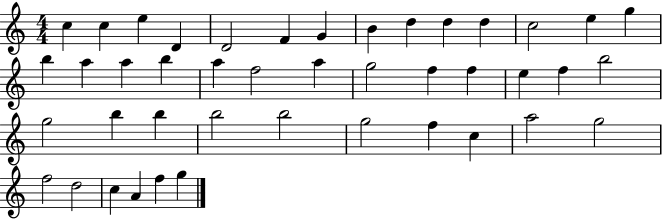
C5/q C5/q E5/q D4/q D4/h F4/q G4/q B4/q D5/q D5/q D5/q C5/h E5/q G5/q B5/q A5/q A5/q B5/q A5/q F5/h A5/q G5/h F5/q F5/q E5/q F5/q B5/h G5/h B5/q B5/q B5/h B5/h G5/h F5/q C5/q A5/h G5/h F5/h D5/h C5/q A4/q F5/q G5/q